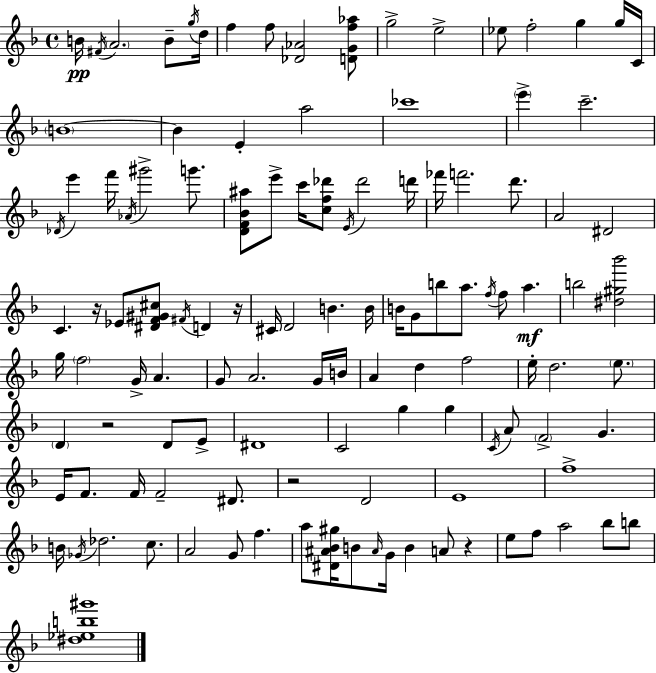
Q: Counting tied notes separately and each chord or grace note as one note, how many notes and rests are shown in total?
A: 118